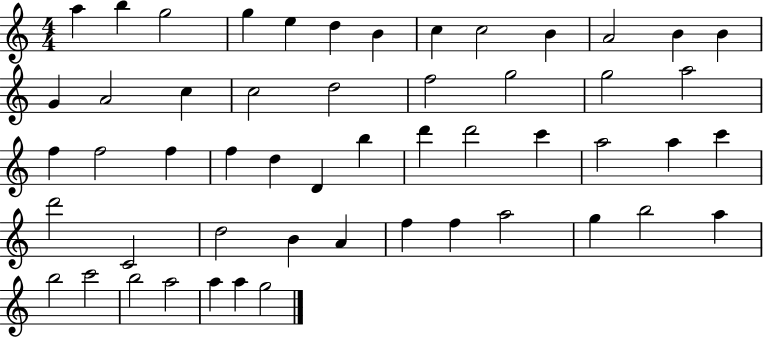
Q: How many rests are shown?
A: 0